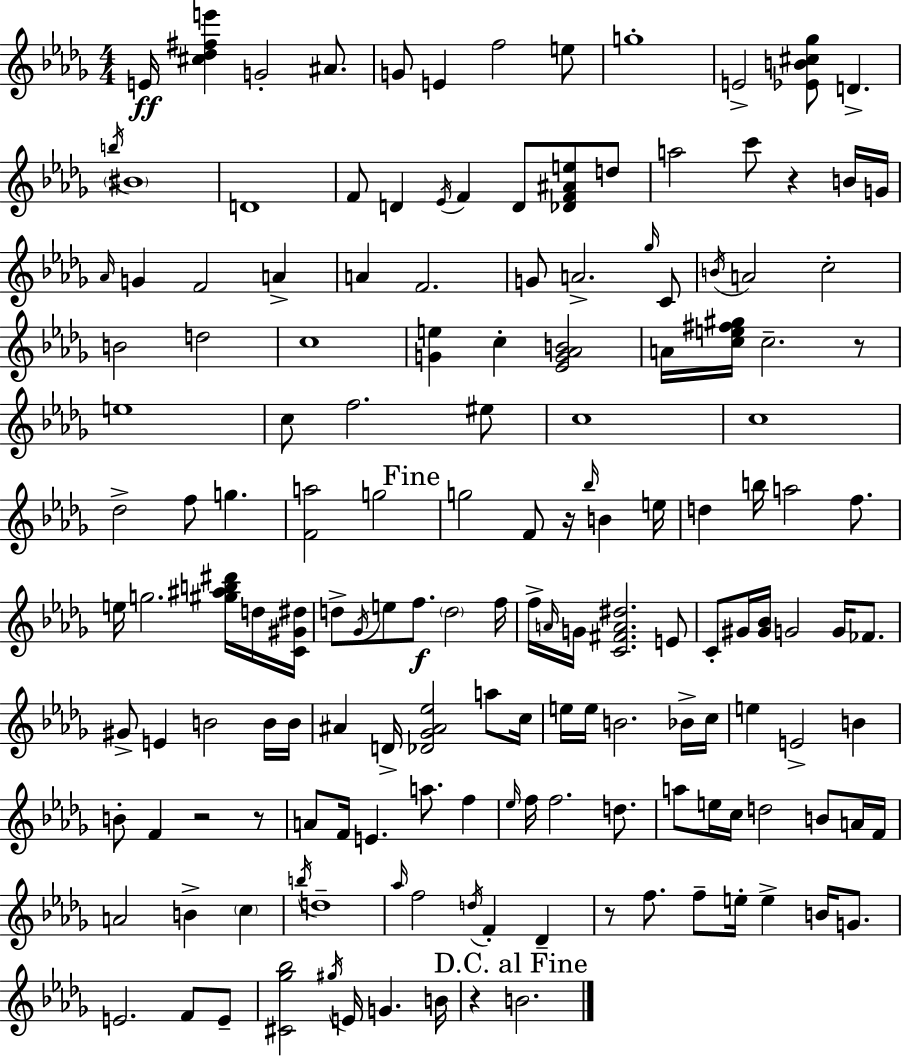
E4/s [C#5,Db5,F#5,E6]/q G4/h A#4/e. G4/e E4/q F5/h E5/e G5/w E4/h [Eb4,B4,C#5,Gb5]/e D4/q. {B5/s} B#4/w D4/w F4/e D4/q {Eb4/s} F4/q D4/e [Db4,F4,A#4,E5]/e D5/e A5/h C6/e R/q B4/s G4/s {Ab4/s} G4/q F4/h A4/q A4/q F4/h. G4/e A4/h. {Gb5/s} C4/e {B4/s} A4/h C5/h B4/h D5/h C5/w [G4,E5]/q C5/q [Eb4,G4,Ab4,B4]/h A4/s [C5,E5,F#5,G#5]/s C5/h. R/e E5/w C5/e F5/h. E#5/e C5/w C5/w Db5/h F5/e G5/q. [F4,A5]/h G5/h G5/h F4/e R/s {Bb5/s} B4/q E5/s D5/q B5/s A5/h F5/e. E5/s G5/h. [G#5,A#5,B5,D#6]/s D5/s [C4,G#4,D#5]/s D5/e {Gb4/s} E5/e F5/e. D5/h F5/s F5/s {A4/s} G4/s [C4,F#4,A4,D#5]/h. E4/e C4/e G#4/s [G#4,Bb4]/s G4/h G4/s Fb4/e. G#4/e E4/q B4/h B4/s B4/s A#4/q D4/s [Db4,Gb4,A#4,Eb5]/h A5/e C5/s E5/s E5/s B4/h. Bb4/s C5/s E5/q E4/h B4/q B4/e F4/q R/h R/e A4/e F4/s E4/q. A5/e. F5/q {Eb5/s} F5/s F5/h. D5/e. A5/e E5/s C5/s D5/h B4/e A4/s F4/s A4/h B4/q C5/q {B5/s} D5/w {Ab5/s} F5/h {D5/s} F4/q Db4/q R/e F5/e. F5/e E5/s E5/q B4/s G4/e. E4/h. F4/e E4/e [C#4,Gb5,Bb5]/h {G#5/s} E4/s G4/q. B4/s R/q B4/h.